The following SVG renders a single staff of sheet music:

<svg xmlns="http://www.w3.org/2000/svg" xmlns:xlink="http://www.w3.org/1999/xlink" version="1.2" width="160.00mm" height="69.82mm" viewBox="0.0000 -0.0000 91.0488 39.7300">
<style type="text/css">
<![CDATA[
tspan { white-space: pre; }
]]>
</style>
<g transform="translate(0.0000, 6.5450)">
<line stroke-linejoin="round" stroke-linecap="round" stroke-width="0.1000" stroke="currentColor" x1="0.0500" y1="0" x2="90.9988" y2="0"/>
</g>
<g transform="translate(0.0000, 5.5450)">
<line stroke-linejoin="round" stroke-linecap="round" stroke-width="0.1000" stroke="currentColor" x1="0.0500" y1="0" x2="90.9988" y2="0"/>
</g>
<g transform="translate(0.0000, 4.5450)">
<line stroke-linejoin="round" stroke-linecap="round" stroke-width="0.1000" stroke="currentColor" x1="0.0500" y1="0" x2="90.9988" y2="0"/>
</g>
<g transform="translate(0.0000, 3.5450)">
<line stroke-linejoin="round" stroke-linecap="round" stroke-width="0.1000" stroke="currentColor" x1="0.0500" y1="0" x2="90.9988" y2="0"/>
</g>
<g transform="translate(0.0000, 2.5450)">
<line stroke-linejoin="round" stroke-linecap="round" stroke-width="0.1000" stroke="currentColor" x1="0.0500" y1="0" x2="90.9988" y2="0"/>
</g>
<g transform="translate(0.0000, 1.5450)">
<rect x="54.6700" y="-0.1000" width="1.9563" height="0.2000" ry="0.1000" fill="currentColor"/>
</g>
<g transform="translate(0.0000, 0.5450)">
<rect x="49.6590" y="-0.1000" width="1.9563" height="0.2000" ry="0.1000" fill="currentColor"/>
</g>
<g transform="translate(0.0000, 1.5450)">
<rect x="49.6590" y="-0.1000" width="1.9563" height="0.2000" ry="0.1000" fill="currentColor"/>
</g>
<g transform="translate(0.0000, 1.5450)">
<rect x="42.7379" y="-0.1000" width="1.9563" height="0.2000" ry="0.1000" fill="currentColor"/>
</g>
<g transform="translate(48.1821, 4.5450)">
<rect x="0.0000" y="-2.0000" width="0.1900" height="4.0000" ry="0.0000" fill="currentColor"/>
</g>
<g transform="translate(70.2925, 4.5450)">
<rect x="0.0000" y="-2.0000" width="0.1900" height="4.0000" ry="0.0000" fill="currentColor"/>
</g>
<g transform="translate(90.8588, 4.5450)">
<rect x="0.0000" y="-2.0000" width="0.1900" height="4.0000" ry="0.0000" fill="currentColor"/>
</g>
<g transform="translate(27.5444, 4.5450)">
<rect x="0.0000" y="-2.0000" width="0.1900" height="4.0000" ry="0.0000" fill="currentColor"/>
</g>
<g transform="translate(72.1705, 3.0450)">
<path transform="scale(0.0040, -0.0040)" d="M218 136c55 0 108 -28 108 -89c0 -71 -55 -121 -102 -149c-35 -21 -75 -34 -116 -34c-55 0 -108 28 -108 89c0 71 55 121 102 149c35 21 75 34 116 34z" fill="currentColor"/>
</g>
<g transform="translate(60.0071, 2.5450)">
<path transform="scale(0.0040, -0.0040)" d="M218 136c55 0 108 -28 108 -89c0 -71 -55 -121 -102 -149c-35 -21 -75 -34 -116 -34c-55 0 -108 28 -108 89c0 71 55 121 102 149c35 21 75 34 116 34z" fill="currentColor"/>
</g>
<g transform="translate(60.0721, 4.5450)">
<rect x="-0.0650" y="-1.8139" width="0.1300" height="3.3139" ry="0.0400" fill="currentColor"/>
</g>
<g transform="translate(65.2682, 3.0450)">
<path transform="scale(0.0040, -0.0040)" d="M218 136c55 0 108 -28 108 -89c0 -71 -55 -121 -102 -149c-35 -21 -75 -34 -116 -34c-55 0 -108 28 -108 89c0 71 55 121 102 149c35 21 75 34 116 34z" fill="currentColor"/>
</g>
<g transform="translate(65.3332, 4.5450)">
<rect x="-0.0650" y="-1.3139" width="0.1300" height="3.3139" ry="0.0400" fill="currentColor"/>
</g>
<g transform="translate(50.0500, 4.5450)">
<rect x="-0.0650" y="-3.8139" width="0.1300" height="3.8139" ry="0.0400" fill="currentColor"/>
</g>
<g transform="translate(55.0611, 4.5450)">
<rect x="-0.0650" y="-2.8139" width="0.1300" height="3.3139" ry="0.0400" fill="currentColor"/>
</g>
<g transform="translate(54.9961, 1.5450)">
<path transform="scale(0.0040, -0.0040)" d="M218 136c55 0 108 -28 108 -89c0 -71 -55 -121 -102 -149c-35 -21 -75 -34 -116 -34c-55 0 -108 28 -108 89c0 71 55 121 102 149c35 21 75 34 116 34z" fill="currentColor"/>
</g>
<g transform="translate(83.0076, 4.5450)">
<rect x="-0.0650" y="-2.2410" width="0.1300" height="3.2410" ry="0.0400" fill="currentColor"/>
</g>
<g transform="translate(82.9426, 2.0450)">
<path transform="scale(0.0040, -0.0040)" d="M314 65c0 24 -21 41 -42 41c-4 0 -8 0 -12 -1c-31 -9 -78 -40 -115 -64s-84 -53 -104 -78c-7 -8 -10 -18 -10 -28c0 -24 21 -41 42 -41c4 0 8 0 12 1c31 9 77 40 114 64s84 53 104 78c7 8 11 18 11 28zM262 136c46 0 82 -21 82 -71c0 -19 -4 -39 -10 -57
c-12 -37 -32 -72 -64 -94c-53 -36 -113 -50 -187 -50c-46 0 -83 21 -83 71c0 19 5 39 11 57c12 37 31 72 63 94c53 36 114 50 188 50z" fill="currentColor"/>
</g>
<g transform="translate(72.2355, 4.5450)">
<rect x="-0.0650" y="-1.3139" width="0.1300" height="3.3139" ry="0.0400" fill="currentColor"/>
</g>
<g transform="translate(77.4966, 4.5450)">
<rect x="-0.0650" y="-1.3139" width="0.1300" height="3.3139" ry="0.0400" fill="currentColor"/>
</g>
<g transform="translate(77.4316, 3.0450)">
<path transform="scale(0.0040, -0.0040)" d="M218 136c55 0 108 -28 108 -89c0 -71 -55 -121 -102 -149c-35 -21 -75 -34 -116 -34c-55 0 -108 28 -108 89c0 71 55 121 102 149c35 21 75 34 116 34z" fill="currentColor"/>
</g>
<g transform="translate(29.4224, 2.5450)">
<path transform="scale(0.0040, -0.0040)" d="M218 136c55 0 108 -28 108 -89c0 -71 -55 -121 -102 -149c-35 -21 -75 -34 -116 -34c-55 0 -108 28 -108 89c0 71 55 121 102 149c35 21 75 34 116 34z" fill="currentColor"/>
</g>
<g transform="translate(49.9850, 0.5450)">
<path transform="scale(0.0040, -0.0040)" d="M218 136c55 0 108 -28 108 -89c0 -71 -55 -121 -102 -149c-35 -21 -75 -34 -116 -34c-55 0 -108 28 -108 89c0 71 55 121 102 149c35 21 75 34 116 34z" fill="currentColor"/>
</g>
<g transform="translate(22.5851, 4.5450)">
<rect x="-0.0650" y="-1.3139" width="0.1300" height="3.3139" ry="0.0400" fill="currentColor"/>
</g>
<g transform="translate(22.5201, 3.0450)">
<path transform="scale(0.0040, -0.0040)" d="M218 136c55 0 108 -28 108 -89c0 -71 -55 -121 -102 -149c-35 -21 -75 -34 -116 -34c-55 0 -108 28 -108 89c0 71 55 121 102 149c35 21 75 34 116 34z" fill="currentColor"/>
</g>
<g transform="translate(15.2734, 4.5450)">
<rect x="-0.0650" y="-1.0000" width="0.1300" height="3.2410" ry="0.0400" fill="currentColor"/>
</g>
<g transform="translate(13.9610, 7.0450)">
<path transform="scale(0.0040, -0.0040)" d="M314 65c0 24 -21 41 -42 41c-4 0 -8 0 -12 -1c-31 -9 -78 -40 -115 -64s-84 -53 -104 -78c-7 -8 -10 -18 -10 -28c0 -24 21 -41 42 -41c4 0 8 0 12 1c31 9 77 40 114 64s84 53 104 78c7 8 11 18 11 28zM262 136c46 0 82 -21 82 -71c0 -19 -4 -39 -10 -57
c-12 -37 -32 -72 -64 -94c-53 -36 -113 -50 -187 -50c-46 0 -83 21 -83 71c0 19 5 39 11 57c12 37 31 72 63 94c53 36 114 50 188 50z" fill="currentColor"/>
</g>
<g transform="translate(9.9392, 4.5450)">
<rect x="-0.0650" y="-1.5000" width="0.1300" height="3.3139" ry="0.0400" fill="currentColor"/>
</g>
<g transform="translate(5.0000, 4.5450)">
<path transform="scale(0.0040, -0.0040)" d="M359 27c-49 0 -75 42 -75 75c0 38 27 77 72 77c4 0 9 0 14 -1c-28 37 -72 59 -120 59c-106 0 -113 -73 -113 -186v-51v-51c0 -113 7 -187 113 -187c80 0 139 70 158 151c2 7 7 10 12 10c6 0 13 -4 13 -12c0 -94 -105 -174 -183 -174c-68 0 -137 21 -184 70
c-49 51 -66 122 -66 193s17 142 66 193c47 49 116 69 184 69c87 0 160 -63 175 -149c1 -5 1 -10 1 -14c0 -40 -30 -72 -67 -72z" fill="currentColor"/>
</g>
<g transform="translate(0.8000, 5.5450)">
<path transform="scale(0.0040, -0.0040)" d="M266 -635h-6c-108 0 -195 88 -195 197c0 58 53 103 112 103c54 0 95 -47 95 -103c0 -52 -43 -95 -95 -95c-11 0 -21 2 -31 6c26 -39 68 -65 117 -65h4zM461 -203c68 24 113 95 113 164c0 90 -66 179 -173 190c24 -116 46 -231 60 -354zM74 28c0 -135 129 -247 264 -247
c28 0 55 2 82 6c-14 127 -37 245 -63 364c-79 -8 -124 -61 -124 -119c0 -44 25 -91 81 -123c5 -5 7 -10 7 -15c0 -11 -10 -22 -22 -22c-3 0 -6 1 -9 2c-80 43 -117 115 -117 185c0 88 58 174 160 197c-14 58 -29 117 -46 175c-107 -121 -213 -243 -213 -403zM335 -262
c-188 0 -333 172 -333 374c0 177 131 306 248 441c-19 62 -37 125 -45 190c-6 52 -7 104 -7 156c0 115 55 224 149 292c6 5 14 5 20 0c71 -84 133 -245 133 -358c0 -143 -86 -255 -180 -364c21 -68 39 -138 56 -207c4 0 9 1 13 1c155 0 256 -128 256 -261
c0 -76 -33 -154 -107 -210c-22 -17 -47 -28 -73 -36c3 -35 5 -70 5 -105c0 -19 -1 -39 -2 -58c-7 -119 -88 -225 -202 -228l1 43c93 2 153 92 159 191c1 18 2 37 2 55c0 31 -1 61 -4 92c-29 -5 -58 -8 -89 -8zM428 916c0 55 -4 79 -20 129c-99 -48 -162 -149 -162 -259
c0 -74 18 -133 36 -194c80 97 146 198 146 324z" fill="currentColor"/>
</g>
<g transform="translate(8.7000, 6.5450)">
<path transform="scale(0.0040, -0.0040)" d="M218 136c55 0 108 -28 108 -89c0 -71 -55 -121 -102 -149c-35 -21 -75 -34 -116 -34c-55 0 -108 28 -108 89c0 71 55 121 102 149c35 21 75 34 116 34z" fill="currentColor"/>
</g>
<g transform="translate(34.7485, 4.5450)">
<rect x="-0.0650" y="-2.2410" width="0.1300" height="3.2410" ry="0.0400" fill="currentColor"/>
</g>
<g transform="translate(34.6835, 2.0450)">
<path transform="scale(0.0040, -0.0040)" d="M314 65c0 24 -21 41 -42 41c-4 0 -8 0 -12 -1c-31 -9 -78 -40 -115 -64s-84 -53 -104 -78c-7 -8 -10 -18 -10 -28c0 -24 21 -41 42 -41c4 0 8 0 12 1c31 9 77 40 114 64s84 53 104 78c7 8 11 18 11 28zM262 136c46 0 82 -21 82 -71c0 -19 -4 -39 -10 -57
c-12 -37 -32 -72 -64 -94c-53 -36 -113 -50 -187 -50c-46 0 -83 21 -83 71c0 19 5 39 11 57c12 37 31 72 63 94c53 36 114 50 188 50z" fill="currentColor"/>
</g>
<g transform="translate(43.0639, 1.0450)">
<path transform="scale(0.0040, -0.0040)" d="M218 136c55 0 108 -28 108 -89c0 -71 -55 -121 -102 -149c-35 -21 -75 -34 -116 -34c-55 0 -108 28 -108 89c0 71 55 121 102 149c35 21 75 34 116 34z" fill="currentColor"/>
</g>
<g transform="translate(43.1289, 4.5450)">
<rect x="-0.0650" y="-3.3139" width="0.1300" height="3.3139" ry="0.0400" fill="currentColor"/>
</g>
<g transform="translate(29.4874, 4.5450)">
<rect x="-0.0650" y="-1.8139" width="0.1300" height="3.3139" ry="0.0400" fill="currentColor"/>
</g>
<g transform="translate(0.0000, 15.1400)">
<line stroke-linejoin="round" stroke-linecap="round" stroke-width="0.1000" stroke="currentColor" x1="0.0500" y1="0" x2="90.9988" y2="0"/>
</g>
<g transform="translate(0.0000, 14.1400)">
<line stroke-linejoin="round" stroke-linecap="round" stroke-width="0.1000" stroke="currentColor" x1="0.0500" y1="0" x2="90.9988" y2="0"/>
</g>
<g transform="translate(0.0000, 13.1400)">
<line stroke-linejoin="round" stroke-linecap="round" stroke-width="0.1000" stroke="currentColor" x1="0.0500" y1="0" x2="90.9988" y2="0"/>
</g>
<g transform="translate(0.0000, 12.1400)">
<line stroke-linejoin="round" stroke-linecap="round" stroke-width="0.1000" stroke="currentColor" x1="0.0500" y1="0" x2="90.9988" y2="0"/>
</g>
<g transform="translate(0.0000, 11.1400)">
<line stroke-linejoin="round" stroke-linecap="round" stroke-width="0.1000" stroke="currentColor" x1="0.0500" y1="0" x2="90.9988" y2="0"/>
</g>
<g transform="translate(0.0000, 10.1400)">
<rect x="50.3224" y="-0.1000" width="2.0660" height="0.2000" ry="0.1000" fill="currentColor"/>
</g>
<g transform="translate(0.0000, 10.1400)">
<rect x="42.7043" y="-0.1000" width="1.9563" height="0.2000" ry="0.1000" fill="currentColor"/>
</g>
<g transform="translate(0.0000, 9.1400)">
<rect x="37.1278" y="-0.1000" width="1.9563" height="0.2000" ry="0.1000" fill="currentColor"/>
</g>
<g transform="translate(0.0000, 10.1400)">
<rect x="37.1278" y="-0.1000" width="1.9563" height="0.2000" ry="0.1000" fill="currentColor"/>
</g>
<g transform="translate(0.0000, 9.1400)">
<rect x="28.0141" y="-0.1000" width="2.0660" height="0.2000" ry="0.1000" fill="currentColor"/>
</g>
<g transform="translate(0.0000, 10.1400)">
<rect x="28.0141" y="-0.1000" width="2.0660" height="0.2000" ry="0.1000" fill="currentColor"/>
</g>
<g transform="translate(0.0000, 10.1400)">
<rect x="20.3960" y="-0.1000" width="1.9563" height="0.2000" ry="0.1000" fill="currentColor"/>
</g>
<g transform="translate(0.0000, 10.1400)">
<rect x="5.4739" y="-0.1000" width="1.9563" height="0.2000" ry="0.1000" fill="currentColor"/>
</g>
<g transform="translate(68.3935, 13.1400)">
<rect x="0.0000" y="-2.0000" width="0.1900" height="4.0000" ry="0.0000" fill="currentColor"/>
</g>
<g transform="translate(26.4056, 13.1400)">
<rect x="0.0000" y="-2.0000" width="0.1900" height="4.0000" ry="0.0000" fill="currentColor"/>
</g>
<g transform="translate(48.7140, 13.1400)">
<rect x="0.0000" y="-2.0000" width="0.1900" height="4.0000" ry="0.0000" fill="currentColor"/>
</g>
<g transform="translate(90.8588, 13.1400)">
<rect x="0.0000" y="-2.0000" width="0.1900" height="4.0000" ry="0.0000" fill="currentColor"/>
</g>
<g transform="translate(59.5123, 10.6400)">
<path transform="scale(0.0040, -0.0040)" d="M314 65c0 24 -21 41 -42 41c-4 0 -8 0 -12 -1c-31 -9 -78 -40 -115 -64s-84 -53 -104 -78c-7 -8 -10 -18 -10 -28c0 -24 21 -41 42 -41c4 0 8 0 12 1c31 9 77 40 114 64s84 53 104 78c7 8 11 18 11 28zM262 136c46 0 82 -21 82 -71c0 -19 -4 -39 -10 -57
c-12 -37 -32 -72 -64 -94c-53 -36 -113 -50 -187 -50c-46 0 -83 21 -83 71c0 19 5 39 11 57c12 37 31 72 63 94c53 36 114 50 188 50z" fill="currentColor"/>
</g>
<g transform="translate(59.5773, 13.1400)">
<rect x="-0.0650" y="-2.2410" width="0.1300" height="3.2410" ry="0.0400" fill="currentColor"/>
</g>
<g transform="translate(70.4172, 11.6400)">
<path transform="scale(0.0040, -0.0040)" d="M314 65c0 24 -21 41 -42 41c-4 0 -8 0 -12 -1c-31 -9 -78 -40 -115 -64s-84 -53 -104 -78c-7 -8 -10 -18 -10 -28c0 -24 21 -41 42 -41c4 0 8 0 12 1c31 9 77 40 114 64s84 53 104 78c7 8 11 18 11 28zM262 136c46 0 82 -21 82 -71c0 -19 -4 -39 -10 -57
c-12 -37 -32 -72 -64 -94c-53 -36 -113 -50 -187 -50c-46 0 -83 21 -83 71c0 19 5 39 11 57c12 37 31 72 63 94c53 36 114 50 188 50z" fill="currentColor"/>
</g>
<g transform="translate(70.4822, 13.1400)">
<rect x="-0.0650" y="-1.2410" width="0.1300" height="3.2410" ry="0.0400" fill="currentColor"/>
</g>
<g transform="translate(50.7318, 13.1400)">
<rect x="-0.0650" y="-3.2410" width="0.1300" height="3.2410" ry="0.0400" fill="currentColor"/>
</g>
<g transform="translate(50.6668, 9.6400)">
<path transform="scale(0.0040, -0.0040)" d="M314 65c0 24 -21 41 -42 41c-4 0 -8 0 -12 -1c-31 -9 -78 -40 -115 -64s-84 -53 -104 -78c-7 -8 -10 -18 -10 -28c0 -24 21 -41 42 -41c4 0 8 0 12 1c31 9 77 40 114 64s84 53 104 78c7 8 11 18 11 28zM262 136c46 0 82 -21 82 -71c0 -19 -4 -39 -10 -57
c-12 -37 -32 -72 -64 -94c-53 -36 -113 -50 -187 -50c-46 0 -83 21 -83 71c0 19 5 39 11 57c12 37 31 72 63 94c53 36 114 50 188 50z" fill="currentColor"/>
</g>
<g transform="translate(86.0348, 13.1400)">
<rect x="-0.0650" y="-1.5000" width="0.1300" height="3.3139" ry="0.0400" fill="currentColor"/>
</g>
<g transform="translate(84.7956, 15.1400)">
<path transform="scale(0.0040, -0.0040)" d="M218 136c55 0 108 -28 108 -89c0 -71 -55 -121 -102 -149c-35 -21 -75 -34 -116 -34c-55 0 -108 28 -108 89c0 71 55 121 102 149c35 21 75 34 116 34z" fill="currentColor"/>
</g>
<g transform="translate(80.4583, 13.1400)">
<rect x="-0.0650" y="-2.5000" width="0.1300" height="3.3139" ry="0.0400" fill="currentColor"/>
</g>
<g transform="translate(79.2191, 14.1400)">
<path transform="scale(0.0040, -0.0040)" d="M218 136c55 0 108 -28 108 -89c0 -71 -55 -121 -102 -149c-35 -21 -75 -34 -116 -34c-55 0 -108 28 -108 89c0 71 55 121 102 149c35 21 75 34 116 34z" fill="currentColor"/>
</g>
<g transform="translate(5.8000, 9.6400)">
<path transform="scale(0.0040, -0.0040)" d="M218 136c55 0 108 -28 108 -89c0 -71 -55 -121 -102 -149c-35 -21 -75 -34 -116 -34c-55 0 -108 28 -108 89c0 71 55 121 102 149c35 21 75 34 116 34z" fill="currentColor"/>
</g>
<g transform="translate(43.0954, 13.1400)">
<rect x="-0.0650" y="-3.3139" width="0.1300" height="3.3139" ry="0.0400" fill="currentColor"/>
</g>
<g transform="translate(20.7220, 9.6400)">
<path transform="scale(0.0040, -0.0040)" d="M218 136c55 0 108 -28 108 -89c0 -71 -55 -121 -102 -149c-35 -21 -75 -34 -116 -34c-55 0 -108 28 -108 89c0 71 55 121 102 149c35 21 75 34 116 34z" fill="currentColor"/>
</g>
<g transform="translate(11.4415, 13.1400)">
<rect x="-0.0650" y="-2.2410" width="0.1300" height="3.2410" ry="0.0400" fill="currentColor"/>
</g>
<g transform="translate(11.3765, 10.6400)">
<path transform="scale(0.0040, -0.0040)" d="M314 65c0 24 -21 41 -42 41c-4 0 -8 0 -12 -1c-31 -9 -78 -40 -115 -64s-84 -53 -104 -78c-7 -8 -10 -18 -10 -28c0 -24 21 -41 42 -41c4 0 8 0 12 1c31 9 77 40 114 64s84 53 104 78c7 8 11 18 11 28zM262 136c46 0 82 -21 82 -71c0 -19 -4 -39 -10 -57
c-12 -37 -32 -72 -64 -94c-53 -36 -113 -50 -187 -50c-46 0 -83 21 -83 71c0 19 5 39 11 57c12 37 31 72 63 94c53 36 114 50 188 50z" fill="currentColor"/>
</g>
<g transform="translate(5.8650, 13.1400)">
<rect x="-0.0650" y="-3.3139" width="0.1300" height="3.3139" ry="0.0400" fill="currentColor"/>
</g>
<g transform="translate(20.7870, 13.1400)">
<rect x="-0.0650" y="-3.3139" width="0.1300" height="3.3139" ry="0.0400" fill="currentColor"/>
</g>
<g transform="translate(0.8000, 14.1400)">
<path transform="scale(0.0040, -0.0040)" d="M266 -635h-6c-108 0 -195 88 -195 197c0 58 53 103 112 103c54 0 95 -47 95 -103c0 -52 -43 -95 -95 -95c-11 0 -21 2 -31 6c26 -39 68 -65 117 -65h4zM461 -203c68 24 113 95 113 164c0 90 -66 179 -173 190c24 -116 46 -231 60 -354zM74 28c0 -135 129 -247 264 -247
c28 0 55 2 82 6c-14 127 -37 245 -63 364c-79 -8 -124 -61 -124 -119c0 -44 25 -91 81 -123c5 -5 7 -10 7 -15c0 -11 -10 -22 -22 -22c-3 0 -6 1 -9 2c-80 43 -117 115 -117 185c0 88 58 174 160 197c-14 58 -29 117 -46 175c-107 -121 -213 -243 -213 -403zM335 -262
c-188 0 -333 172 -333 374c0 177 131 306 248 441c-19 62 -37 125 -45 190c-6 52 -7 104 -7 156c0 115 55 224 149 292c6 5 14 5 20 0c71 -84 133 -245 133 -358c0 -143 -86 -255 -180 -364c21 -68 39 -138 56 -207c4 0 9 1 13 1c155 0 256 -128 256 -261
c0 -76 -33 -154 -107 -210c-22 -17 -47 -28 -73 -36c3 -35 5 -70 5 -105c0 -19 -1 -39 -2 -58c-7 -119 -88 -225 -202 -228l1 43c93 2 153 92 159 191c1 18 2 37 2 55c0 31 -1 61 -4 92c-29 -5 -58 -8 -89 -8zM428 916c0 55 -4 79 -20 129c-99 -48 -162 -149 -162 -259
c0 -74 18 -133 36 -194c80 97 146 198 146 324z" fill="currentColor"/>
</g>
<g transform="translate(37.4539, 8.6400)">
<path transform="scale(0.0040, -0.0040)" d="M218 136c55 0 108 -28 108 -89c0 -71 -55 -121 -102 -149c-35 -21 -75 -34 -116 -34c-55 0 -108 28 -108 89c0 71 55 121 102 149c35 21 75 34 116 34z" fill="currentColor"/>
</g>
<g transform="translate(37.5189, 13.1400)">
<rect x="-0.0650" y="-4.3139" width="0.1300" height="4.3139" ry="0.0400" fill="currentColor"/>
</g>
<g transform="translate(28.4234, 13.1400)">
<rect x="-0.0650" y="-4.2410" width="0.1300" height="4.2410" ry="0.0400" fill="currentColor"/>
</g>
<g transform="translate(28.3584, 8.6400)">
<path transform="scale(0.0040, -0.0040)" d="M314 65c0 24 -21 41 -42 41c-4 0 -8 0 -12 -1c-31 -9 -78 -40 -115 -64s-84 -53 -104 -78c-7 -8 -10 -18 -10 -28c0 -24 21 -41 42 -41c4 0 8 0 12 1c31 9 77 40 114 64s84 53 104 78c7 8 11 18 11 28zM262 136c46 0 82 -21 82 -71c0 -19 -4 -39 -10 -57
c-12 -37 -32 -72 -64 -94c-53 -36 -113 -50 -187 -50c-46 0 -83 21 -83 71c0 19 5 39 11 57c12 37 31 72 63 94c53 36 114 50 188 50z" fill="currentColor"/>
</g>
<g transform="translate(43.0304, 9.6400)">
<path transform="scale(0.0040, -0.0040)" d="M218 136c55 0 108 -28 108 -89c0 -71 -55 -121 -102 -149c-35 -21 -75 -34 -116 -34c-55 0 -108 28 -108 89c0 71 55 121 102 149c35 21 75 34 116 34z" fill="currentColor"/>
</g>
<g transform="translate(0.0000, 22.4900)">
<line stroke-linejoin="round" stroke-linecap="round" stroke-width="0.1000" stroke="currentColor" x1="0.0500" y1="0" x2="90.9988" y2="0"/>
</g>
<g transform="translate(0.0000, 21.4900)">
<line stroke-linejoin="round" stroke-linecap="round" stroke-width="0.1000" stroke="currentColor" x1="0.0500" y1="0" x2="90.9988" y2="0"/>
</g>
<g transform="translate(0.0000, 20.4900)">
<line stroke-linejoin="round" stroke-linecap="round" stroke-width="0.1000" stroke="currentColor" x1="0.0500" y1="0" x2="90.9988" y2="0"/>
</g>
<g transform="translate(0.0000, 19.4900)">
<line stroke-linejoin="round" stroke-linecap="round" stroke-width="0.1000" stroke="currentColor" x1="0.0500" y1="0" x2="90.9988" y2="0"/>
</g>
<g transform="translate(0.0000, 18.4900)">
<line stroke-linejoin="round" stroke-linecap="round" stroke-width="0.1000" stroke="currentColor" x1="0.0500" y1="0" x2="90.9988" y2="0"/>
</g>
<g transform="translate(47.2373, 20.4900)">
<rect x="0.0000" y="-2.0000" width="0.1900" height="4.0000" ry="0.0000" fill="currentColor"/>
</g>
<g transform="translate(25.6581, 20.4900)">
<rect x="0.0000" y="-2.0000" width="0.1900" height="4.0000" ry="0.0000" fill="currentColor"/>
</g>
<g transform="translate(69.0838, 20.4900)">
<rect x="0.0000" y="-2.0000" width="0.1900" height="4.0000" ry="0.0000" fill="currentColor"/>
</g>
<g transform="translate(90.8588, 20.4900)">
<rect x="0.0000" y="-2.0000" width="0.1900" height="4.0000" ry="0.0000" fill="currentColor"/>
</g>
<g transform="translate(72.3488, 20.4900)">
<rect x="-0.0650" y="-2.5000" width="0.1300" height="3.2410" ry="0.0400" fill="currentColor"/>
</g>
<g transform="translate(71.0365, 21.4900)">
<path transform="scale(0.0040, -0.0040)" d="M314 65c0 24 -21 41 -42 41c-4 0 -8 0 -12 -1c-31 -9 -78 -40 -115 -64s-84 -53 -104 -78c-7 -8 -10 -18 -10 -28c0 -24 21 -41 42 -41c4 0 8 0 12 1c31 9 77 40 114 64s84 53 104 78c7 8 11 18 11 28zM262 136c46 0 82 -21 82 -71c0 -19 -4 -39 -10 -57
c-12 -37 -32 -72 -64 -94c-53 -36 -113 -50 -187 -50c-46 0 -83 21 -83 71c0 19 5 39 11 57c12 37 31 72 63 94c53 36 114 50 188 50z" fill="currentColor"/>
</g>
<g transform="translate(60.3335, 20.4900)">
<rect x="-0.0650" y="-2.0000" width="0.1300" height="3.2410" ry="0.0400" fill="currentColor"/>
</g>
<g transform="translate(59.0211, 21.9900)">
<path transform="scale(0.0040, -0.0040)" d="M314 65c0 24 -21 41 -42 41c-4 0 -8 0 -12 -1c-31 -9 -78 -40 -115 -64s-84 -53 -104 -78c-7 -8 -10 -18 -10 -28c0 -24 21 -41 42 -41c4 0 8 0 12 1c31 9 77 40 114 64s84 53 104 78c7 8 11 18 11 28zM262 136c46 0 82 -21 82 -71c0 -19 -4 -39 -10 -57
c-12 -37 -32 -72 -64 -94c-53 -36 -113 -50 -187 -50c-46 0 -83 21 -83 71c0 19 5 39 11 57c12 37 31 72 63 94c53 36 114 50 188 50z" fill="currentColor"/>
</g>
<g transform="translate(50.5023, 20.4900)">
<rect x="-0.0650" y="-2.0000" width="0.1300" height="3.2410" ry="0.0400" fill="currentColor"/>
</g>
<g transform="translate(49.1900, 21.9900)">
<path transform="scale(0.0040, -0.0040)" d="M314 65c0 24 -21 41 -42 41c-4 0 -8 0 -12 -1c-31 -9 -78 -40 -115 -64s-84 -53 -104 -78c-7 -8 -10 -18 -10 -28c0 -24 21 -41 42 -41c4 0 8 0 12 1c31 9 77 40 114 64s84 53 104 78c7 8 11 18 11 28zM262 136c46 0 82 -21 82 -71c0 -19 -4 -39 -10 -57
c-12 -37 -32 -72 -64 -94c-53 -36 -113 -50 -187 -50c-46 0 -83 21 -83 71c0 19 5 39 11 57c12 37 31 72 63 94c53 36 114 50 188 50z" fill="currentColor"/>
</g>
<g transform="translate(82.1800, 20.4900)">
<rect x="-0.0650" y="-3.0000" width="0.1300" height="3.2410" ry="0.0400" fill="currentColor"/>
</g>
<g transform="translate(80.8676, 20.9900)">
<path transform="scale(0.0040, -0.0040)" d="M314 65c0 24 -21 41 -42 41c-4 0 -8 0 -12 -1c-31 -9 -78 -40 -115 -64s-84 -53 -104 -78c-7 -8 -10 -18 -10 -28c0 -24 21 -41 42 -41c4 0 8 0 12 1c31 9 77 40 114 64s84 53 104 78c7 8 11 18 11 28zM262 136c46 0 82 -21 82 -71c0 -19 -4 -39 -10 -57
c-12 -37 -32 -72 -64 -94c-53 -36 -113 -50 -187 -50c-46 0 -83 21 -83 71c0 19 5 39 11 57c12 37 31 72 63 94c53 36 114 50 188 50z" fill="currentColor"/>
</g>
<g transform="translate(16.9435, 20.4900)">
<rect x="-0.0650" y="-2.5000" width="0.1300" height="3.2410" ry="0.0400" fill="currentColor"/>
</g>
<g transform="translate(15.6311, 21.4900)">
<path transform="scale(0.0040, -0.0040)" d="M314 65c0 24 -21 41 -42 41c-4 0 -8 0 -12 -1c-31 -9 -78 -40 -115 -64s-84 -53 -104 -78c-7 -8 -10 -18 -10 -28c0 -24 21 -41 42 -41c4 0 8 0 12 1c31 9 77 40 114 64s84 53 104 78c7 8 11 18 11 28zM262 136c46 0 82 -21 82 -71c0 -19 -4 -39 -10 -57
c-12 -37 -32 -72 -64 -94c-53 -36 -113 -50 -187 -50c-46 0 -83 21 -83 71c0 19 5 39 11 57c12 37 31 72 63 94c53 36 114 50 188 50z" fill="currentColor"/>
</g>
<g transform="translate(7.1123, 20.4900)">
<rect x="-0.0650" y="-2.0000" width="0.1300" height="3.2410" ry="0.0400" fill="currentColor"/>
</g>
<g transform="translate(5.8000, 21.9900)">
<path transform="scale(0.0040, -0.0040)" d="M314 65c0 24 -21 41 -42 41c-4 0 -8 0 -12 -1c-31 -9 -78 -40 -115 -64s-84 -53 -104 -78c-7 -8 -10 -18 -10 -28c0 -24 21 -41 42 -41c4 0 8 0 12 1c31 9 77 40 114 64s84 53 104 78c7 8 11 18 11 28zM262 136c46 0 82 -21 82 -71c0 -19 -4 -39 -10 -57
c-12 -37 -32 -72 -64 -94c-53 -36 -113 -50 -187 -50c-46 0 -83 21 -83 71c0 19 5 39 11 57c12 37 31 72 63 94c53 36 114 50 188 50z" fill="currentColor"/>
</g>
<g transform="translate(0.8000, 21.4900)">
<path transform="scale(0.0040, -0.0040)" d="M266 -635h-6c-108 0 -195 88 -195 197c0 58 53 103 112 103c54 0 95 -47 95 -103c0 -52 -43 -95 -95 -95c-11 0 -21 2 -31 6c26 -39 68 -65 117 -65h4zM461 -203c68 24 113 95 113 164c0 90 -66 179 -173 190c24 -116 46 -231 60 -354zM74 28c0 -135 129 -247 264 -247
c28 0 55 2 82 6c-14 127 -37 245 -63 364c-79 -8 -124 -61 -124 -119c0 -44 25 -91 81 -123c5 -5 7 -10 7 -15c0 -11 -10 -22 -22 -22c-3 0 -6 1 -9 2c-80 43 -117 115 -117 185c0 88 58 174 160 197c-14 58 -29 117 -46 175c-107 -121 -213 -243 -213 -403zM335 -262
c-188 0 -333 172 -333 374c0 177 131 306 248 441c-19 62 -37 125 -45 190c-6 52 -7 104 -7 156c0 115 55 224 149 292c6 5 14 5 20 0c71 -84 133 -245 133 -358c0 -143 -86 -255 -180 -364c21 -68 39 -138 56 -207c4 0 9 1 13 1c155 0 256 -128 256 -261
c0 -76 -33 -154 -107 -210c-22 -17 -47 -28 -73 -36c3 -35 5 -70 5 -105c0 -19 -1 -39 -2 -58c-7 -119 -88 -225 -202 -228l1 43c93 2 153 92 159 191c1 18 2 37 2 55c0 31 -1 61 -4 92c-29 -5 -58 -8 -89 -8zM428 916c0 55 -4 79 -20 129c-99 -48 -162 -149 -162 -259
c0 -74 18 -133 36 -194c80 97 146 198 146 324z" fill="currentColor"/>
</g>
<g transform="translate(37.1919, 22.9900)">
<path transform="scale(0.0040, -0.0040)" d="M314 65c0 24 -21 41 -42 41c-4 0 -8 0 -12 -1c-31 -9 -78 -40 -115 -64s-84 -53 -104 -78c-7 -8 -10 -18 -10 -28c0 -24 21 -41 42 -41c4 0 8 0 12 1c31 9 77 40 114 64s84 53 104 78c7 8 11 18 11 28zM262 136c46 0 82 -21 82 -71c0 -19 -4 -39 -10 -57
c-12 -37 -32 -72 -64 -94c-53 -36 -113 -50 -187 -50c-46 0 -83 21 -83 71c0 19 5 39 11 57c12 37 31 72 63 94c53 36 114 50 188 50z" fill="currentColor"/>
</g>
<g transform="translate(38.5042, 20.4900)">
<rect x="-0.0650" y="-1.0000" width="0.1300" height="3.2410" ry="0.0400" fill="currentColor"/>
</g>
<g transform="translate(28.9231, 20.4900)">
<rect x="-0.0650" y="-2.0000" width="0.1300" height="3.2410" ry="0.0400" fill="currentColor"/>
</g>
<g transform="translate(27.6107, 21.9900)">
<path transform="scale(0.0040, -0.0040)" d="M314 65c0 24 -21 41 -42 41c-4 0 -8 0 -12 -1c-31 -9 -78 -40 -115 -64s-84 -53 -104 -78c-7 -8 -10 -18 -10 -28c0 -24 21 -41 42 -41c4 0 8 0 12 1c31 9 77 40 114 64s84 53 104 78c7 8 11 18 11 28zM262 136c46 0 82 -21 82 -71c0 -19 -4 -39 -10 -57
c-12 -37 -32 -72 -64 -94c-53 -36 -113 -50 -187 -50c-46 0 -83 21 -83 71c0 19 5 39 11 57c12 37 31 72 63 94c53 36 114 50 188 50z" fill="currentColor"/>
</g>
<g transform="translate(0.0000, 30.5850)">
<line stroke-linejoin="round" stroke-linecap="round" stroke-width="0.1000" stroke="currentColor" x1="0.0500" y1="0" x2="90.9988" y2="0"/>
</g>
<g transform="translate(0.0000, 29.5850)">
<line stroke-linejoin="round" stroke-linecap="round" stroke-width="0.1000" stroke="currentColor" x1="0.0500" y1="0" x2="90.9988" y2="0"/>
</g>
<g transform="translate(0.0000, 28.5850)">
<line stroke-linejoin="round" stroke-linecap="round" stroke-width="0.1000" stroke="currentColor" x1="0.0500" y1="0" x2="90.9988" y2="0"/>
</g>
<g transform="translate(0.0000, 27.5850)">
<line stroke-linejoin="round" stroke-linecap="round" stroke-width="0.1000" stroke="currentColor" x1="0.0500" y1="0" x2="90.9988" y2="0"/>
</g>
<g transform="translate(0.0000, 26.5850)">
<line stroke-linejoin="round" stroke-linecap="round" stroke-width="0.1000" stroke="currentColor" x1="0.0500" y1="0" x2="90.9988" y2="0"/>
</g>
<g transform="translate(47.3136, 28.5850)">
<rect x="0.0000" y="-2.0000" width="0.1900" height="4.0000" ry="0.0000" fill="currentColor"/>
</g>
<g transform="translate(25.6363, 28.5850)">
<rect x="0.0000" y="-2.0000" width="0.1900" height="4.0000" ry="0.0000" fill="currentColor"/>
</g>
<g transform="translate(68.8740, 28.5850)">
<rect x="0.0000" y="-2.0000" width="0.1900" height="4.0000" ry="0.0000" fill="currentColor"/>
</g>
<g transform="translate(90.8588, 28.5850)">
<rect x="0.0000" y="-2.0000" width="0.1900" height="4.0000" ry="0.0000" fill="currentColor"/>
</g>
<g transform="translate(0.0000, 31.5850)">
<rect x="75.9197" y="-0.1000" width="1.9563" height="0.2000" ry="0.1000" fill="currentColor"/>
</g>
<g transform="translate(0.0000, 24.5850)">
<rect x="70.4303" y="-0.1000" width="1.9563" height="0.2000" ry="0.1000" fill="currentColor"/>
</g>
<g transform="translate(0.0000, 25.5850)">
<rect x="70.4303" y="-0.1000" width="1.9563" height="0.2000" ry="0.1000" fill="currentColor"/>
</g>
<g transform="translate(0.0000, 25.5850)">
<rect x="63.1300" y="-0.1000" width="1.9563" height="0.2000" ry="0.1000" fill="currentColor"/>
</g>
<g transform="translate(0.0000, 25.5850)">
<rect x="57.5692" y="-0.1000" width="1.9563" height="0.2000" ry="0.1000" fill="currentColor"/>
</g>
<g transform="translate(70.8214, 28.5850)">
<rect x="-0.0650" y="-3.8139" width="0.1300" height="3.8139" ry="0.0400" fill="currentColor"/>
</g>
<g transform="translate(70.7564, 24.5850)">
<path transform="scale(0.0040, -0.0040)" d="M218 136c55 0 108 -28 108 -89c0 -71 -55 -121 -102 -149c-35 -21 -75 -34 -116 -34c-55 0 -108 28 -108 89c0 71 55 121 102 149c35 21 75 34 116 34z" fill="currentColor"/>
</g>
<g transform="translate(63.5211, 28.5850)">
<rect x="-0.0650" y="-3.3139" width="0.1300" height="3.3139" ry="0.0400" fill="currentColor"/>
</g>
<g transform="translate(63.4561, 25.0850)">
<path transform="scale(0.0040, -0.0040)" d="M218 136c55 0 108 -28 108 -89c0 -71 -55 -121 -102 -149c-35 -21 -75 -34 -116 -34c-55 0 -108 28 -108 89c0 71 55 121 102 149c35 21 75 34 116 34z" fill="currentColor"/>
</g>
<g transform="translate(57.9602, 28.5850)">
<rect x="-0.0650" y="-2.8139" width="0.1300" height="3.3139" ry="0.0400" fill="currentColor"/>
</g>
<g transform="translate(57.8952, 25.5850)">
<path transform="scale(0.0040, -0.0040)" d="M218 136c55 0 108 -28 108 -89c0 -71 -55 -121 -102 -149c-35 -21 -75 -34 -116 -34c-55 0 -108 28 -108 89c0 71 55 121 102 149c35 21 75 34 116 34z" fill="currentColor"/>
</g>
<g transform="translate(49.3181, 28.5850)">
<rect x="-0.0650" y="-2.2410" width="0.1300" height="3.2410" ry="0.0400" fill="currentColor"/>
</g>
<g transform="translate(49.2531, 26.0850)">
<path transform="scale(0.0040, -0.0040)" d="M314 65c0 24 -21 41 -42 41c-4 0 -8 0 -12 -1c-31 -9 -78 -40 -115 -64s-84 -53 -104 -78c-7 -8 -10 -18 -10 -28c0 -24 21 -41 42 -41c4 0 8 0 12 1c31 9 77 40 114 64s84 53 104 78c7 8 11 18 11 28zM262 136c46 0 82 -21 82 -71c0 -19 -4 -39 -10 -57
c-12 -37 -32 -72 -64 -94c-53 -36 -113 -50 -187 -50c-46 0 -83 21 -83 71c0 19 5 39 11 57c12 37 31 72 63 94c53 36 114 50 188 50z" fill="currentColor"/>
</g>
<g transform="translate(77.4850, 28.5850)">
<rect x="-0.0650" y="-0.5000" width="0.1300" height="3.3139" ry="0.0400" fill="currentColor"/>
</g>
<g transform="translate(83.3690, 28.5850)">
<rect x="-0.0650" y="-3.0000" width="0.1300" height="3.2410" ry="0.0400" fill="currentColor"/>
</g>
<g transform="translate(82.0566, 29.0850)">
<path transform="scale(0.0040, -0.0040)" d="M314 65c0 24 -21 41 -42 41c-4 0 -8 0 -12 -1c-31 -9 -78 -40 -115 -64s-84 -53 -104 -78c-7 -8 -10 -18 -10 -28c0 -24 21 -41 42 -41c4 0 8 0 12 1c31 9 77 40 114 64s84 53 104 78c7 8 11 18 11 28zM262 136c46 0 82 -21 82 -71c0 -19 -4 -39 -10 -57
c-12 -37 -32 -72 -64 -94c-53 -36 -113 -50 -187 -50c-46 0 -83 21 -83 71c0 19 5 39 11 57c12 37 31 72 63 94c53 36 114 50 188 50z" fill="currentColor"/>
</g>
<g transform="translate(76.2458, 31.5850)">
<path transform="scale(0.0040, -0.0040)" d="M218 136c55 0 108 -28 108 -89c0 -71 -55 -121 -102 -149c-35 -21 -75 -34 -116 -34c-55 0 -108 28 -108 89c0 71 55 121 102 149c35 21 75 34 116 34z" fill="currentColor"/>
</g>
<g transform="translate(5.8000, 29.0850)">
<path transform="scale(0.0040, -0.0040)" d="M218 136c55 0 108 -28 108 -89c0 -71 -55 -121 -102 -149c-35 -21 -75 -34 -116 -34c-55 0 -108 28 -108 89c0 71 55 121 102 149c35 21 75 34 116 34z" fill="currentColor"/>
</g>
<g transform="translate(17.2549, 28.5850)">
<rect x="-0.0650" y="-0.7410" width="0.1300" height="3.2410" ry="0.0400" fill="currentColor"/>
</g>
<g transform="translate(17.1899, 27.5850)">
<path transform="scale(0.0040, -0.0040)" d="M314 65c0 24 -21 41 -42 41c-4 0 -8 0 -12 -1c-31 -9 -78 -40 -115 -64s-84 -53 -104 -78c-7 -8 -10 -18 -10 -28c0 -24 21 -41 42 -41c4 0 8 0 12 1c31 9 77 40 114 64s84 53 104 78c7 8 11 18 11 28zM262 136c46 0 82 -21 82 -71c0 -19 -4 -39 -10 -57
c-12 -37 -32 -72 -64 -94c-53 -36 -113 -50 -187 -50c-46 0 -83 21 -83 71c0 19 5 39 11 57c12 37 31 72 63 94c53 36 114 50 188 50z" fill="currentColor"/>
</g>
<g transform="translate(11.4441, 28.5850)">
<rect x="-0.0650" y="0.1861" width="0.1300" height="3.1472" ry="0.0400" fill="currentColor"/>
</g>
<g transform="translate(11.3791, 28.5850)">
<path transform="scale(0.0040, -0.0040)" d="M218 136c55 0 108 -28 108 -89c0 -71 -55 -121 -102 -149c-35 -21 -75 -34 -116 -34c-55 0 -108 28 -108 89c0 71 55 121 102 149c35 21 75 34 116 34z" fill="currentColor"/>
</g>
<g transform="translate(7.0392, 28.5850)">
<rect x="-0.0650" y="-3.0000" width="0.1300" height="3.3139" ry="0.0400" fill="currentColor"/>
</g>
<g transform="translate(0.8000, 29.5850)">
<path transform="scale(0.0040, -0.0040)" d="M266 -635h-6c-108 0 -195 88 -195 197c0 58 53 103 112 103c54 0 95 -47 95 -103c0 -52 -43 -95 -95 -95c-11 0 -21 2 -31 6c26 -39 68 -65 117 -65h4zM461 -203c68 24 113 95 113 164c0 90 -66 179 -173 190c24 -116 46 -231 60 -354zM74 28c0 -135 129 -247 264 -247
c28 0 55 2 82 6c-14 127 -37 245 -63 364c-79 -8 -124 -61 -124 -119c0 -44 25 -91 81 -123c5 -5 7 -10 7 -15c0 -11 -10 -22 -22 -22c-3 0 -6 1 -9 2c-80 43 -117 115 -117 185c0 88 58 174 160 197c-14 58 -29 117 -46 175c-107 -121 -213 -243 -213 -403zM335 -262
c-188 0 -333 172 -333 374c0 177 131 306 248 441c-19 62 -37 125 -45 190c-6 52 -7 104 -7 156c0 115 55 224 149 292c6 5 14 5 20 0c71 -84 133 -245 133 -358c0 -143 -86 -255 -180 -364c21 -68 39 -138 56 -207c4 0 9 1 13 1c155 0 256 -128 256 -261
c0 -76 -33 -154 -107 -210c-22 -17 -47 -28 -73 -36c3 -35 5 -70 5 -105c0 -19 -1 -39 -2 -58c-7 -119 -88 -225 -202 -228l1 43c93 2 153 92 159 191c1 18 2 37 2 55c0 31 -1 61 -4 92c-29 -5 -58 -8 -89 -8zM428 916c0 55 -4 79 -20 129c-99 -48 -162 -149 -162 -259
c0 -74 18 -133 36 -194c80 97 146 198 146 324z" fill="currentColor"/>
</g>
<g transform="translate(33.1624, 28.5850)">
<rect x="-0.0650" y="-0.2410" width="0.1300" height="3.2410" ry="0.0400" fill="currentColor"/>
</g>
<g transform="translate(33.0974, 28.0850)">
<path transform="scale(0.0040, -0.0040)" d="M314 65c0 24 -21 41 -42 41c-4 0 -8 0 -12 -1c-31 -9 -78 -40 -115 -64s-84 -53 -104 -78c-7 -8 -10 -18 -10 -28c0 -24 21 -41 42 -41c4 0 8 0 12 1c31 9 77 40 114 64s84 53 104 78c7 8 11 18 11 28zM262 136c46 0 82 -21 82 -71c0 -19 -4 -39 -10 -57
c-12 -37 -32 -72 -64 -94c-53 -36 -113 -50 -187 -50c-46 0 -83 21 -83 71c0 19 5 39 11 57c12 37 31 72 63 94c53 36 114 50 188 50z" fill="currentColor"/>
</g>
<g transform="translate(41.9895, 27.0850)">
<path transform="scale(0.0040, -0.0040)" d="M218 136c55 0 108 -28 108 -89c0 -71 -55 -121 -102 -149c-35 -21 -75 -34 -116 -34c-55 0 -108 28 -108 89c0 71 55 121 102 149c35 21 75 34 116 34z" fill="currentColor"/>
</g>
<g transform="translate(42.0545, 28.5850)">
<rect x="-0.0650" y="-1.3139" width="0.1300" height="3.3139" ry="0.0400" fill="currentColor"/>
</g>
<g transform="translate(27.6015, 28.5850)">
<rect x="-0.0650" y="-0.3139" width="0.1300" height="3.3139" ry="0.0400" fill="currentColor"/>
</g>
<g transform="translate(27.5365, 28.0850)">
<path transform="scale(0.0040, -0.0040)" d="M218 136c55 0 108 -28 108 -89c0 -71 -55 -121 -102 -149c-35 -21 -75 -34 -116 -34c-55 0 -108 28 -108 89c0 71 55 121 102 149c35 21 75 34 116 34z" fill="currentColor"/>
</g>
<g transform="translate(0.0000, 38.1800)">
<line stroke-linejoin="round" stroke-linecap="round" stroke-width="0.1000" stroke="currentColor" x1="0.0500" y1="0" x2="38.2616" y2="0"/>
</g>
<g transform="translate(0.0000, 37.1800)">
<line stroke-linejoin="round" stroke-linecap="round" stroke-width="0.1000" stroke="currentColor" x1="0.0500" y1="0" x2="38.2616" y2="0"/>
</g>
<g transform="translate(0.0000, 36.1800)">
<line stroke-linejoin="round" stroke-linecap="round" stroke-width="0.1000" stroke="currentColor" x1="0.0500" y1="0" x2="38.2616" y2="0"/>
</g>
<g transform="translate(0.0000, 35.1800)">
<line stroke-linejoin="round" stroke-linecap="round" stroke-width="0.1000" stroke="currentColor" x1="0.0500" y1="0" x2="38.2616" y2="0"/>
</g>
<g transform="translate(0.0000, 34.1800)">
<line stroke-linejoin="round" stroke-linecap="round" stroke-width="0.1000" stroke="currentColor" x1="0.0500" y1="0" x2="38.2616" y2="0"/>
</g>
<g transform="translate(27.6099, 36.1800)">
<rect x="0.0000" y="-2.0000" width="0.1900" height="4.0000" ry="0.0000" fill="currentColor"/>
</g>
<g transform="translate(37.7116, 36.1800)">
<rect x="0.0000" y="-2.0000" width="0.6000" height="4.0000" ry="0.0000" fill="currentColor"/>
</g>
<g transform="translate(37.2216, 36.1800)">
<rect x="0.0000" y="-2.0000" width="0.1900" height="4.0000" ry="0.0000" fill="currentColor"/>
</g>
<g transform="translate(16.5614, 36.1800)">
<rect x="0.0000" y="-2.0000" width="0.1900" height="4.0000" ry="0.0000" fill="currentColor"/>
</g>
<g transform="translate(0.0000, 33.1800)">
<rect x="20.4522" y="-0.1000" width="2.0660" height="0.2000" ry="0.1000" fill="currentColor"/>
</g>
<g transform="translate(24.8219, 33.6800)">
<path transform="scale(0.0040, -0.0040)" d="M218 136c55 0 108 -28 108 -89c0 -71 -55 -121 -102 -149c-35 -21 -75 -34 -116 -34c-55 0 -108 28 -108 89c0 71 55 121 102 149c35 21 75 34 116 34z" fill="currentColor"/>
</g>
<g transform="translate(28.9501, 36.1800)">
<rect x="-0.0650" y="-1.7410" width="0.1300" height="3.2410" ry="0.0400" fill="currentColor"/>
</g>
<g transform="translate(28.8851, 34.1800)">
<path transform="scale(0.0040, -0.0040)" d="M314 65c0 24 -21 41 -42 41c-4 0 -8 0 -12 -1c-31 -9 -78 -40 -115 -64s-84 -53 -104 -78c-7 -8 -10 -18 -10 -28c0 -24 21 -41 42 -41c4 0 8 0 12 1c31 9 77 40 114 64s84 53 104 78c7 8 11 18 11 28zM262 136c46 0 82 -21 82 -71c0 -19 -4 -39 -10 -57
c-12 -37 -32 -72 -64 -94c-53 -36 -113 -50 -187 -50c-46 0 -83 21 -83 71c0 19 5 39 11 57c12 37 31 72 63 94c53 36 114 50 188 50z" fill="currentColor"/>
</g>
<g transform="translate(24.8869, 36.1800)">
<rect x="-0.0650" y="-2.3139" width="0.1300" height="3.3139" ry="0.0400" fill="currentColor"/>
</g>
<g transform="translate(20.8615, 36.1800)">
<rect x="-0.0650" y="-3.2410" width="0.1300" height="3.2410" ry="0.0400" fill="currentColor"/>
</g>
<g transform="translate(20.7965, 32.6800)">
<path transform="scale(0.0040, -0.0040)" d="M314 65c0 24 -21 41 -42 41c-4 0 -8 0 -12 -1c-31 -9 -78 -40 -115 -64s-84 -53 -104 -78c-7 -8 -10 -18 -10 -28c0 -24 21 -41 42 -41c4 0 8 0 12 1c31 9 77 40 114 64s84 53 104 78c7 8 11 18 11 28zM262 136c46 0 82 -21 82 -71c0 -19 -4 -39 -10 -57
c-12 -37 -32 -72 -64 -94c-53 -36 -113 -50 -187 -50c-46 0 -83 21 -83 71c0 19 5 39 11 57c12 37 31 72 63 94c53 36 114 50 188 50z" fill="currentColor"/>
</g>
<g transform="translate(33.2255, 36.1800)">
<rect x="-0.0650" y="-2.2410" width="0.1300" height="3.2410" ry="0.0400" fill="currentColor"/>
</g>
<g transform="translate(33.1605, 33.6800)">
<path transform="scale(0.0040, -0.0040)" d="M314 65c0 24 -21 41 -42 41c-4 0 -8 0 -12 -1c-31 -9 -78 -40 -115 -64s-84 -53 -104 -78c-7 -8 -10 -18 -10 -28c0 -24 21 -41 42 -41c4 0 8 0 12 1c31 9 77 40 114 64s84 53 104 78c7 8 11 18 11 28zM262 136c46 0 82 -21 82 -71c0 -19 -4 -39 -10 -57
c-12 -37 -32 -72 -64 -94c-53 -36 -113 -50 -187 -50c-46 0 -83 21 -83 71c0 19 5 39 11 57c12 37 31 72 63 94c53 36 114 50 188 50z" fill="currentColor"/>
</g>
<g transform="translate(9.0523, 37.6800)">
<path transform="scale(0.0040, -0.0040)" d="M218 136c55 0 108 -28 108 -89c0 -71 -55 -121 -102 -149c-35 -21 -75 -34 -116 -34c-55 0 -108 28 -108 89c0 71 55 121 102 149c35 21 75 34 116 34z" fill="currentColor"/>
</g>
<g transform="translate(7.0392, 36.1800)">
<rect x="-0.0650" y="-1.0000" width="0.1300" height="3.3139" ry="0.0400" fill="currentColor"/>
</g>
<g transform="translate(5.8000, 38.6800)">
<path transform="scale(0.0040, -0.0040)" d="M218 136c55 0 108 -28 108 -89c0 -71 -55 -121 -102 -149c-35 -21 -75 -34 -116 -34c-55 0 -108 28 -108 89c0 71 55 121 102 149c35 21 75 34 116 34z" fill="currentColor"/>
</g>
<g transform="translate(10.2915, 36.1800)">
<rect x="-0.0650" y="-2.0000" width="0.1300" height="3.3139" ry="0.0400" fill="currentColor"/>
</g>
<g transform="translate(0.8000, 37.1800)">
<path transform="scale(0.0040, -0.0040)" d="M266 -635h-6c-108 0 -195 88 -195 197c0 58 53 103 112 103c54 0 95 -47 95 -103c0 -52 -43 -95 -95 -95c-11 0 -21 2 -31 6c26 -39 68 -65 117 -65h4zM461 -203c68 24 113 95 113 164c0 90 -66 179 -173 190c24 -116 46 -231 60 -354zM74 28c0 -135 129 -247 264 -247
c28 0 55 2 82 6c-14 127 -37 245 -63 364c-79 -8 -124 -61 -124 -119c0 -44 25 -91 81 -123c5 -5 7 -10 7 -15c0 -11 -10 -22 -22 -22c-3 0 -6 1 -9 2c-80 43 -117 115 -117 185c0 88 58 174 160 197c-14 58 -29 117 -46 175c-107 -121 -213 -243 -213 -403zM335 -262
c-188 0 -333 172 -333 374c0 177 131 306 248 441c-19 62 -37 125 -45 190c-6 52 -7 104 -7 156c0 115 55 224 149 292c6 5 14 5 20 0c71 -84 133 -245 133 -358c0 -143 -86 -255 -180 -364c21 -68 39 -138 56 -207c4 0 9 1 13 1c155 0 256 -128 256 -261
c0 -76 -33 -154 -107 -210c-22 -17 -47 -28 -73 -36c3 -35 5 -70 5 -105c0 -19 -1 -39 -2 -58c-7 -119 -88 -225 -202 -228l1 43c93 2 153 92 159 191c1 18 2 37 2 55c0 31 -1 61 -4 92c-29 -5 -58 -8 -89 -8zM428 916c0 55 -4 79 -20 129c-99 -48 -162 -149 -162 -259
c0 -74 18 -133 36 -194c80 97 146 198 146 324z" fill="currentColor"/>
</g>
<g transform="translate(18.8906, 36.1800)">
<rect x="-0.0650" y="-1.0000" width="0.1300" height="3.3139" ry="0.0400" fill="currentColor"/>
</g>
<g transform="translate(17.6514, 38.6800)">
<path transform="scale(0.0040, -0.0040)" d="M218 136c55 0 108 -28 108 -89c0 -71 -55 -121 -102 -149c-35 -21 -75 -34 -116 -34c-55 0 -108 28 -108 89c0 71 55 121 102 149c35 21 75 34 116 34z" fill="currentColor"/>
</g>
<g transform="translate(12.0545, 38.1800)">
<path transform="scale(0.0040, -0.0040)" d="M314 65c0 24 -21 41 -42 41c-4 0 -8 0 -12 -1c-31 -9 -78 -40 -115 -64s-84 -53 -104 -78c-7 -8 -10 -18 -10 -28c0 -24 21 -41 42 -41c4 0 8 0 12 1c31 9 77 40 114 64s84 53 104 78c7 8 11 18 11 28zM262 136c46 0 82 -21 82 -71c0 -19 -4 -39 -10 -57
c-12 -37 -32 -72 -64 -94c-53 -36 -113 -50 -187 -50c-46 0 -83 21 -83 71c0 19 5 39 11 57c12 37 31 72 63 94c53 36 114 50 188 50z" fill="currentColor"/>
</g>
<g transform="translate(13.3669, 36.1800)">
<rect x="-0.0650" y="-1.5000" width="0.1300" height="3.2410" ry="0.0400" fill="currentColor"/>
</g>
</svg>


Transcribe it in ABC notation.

X:1
T:
M:C
L:1/8
K:C
E2 D4 e2 | f2 g4 b2 | c'2 a2 f2 e2 | e2 e2 g4 |
b2 g4 b2 | d'4 d'2 b2 | b4 g4 | e4 G2 E2 |
F4 G4 | F4 D4 | F4 F4 | G4 A4 |
A2 B2 d4 | c2 c4 e2 | g4 a2 b2 | c'2 C2 A4 |
D2 F2 E4 | D2 b4 g2 | f4 g4 |]